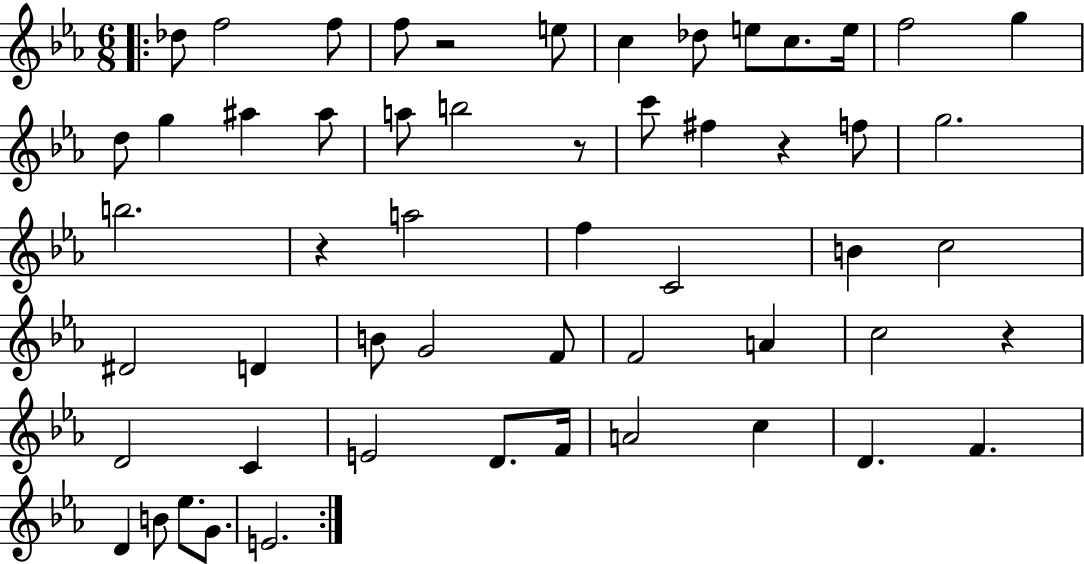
Db5/e F5/h F5/e F5/e R/h E5/e C5/q Db5/e E5/e C5/e. E5/s F5/h G5/q D5/e G5/q A#5/q A#5/e A5/e B5/h R/e C6/e F#5/q R/q F5/e G5/h. B5/h. R/q A5/h F5/q C4/h B4/q C5/h D#4/h D4/q B4/e G4/h F4/e F4/h A4/q C5/h R/q D4/h C4/q E4/h D4/e. F4/s A4/h C5/q D4/q. F4/q. D4/q B4/e Eb5/e. G4/e. E4/h.